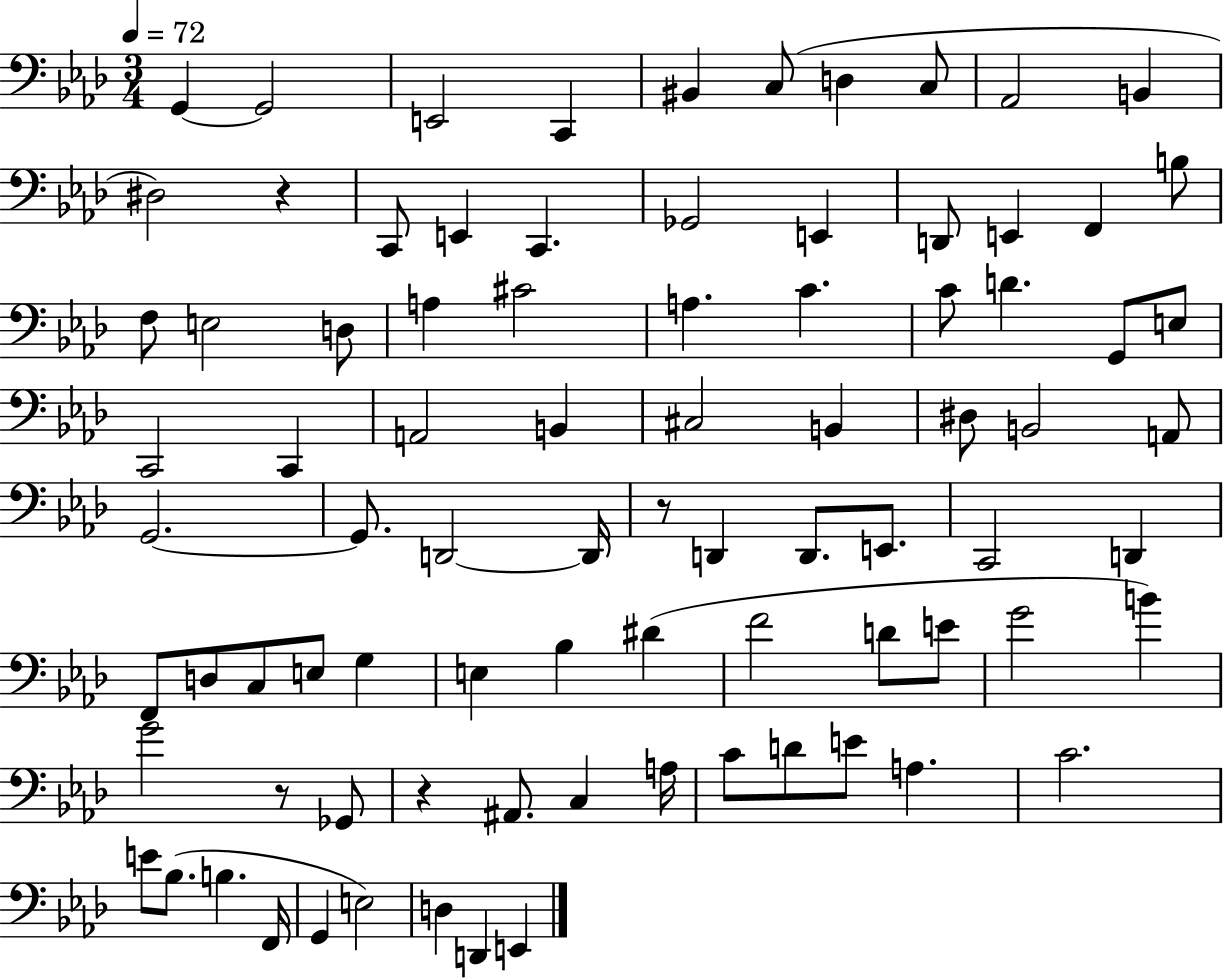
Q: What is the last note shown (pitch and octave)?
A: E2